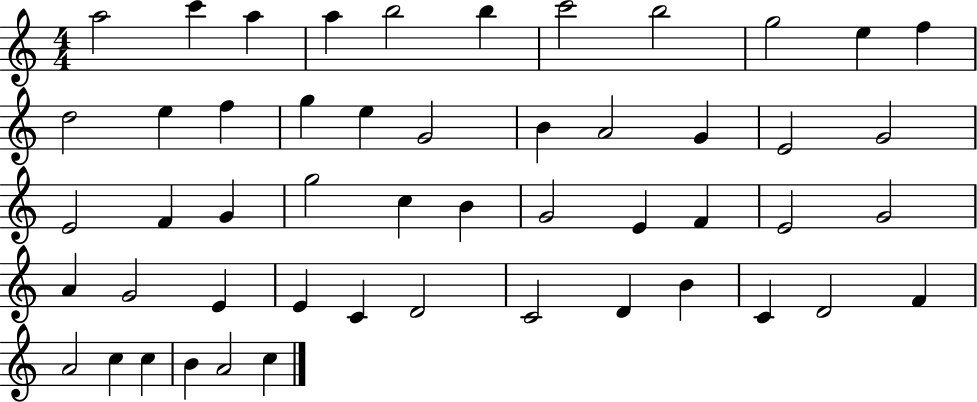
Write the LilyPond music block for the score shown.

{
  \clef treble
  \numericTimeSignature
  \time 4/4
  \key c \major
  a''2 c'''4 a''4 | a''4 b''2 b''4 | c'''2 b''2 | g''2 e''4 f''4 | \break d''2 e''4 f''4 | g''4 e''4 g'2 | b'4 a'2 g'4 | e'2 g'2 | \break e'2 f'4 g'4 | g''2 c''4 b'4 | g'2 e'4 f'4 | e'2 g'2 | \break a'4 g'2 e'4 | e'4 c'4 d'2 | c'2 d'4 b'4 | c'4 d'2 f'4 | \break a'2 c''4 c''4 | b'4 a'2 c''4 | \bar "|."
}